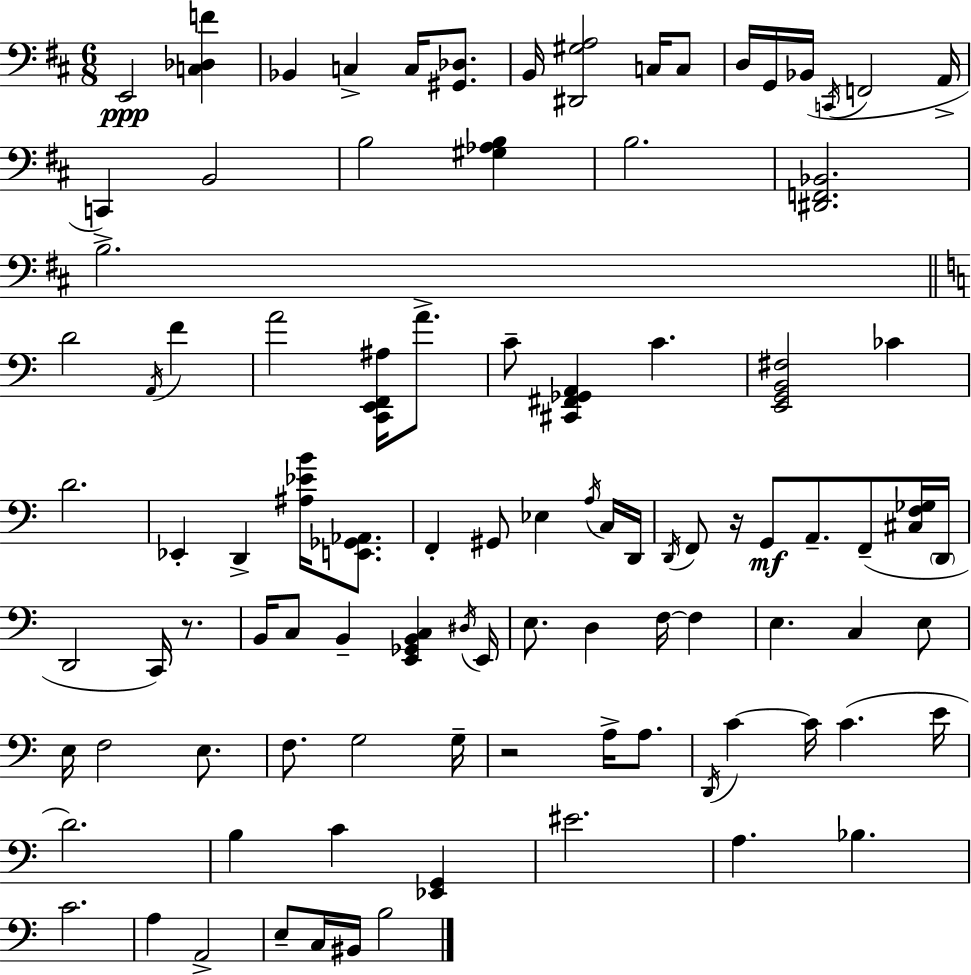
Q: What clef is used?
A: bass